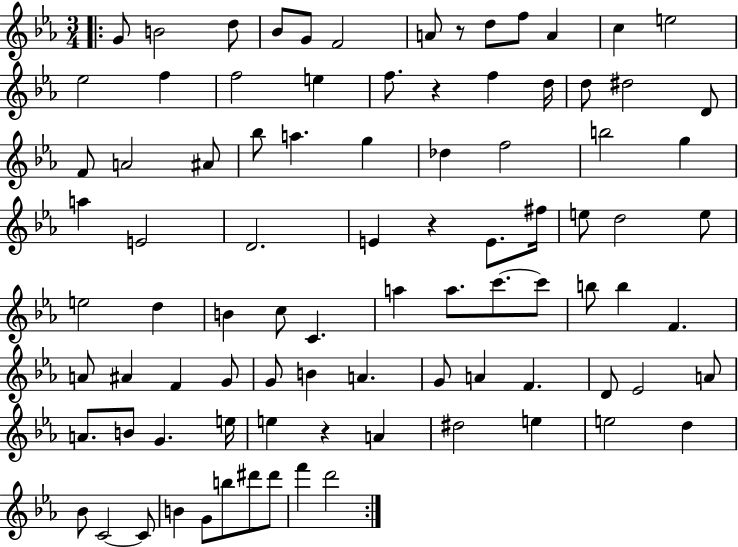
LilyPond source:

{
  \clef treble
  \numericTimeSignature
  \time 3/4
  \key ees \major
  \repeat volta 2 { \bar ".|:" g'8 b'2 d''8 | bes'8 g'8 f'2 | a'8 r8 d''8 f''8 a'4 | c''4 e''2 | \break ees''2 f''4 | f''2 e''4 | f''8. r4 f''4 d''16 | d''8 dis''2 d'8 | \break f'8 a'2 ais'8 | bes''8 a''4. g''4 | des''4 f''2 | b''2 g''4 | \break a''4 e'2 | d'2. | e'4 r4 e'8. fis''16 | e''8 d''2 e''8 | \break e''2 d''4 | b'4 c''8 c'4. | a''4 a''8. c'''8.~ c'''8 | b''8 b''4 f'4. | \break a'8 ais'4 f'4 g'8 | g'8 b'4 a'4. | g'8 a'4 f'4. | d'8 ees'2 a'8 | \break a'8. b'8 g'4. e''16 | e''4 r4 a'4 | dis''2 e''4 | e''2 d''4 | \break bes'8 c'2~ c'8 | b'4 g'8 b''8 dis'''8 dis'''8 | f'''4 d'''2 | }
}